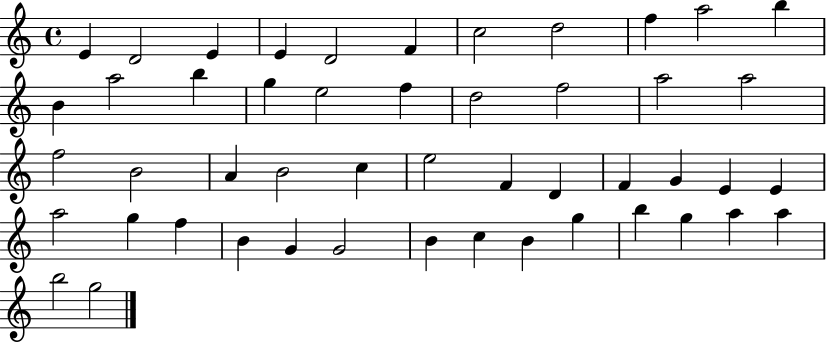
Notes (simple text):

E4/q D4/h E4/q E4/q D4/h F4/q C5/h D5/h F5/q A5/h B5/q B4/q A5/h B5/q G5/q E5/h F5/q D5/h F5/h A5/h A5/h F5/h B4/h A4/q B4/h C5/q E5/h F4/q D4/q F4/q G4/q E4/q E4/q A5/h G5/q F5/q B4/q G4/q G4/h B4/q C5/q B4/q G5/q B5/q G5/q A5/q A5/q B5/h G5/h